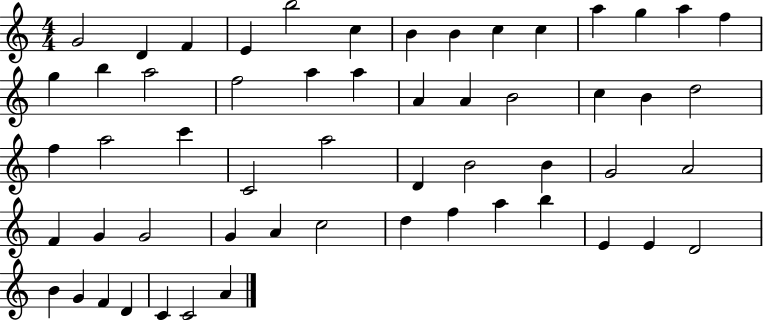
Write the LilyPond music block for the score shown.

{
  \clef treble
  \numericTimeSignature
  \time 4/4
  \key c \major
  g'2 d'4 f'4 | e'4 b''2 c''4 | b'4 b'4 c''4 c''4 | a''4 g''4 a''4 f''4 | \break g''4 b''4 a''2 | f''2 a''4 a''4 | a'4 a'4 b'2 | c''4 b'4 d''2 | \break f''4 a''2 c'''4 | c'2 a''2 | d'4 b'2 b'4 | g'2 a'2 | \break f'4 g'4 g'2 | g'4 a'4 c''2 | d''4 f''4 a''4 b''4 | e'4 e'4 d'2 | \break b'4 g'4 f'4 d'4 | c'4 c'2 a'4 | \bar "|."
}